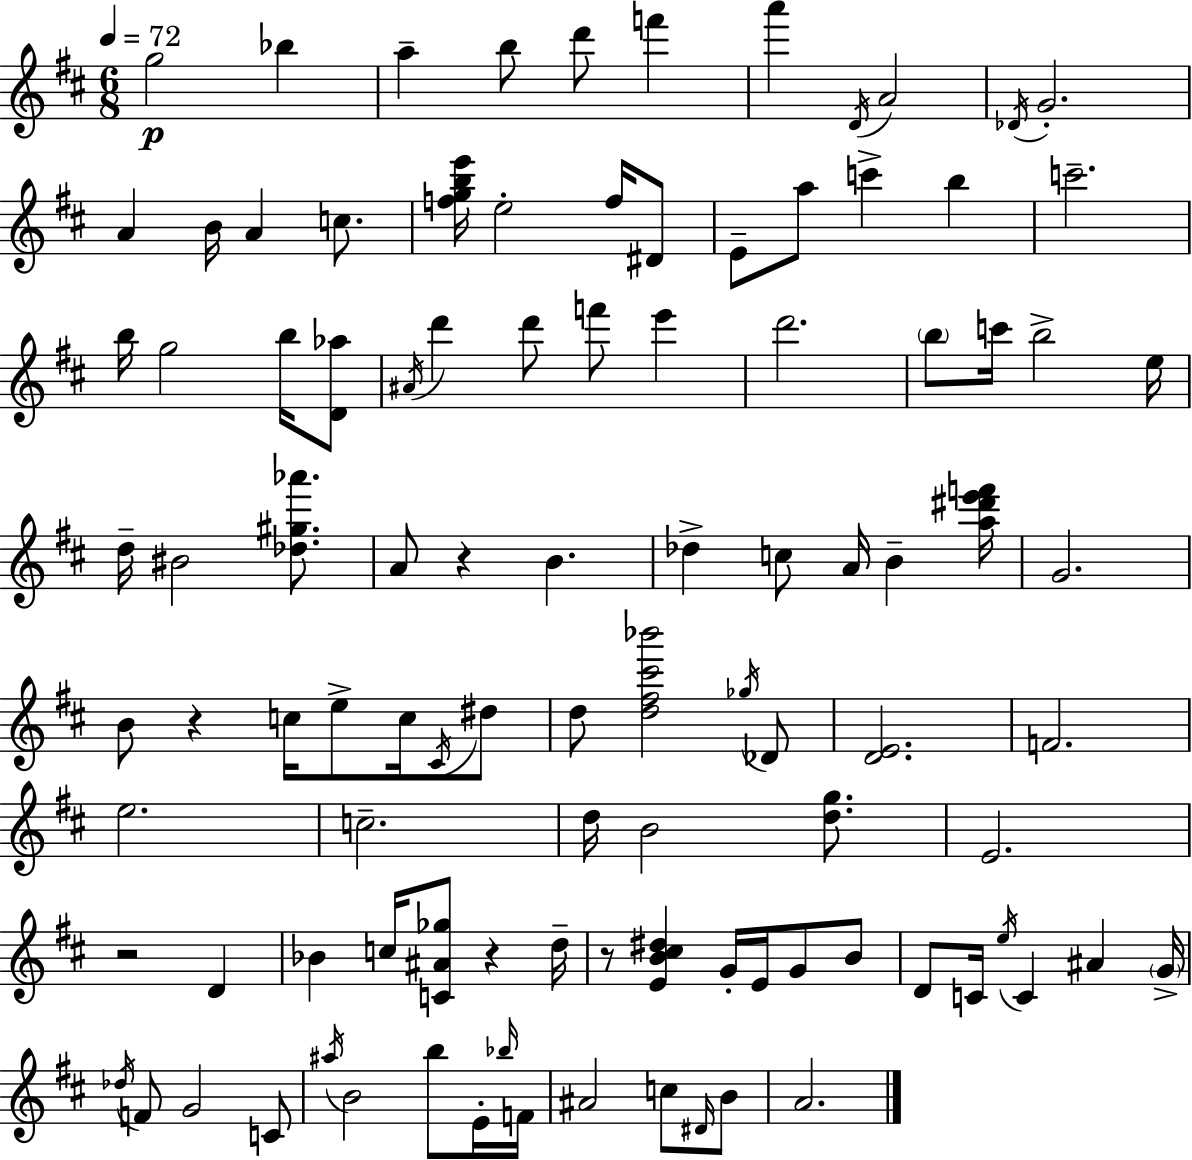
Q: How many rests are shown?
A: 5